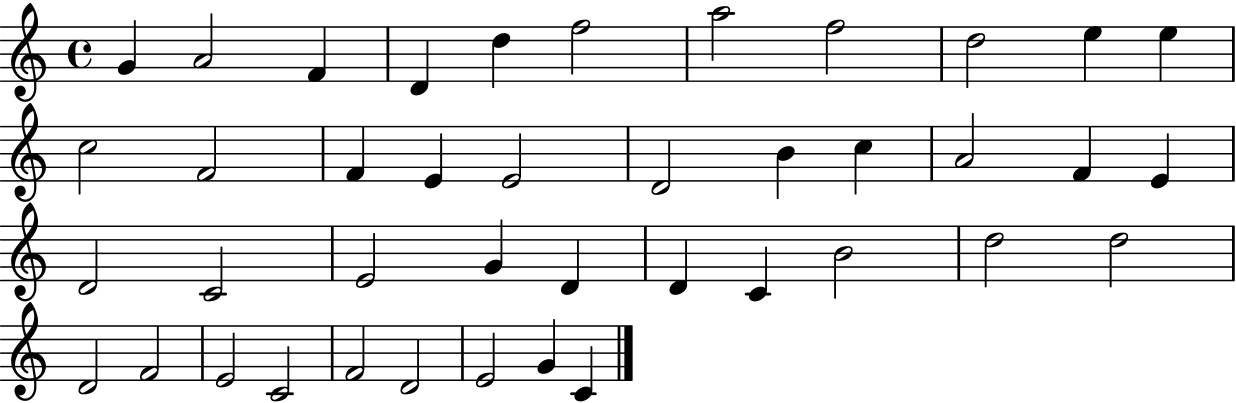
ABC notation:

X:1
T:
M:C
L:1/8
K:C
G2 A4 F2 | D2 d2 f4 | a4 f4 | d4 e2 e2 |
c4 F4 | F2 E2 E4 | D4 B2 c2 | A4 F2 E2 |
D4 C4 | E4 G2 D2 | D2 C2 B4 | d4 d4 |
D4 F4 | E4 C4 | F4 D4 | E4 G2 C2 |]